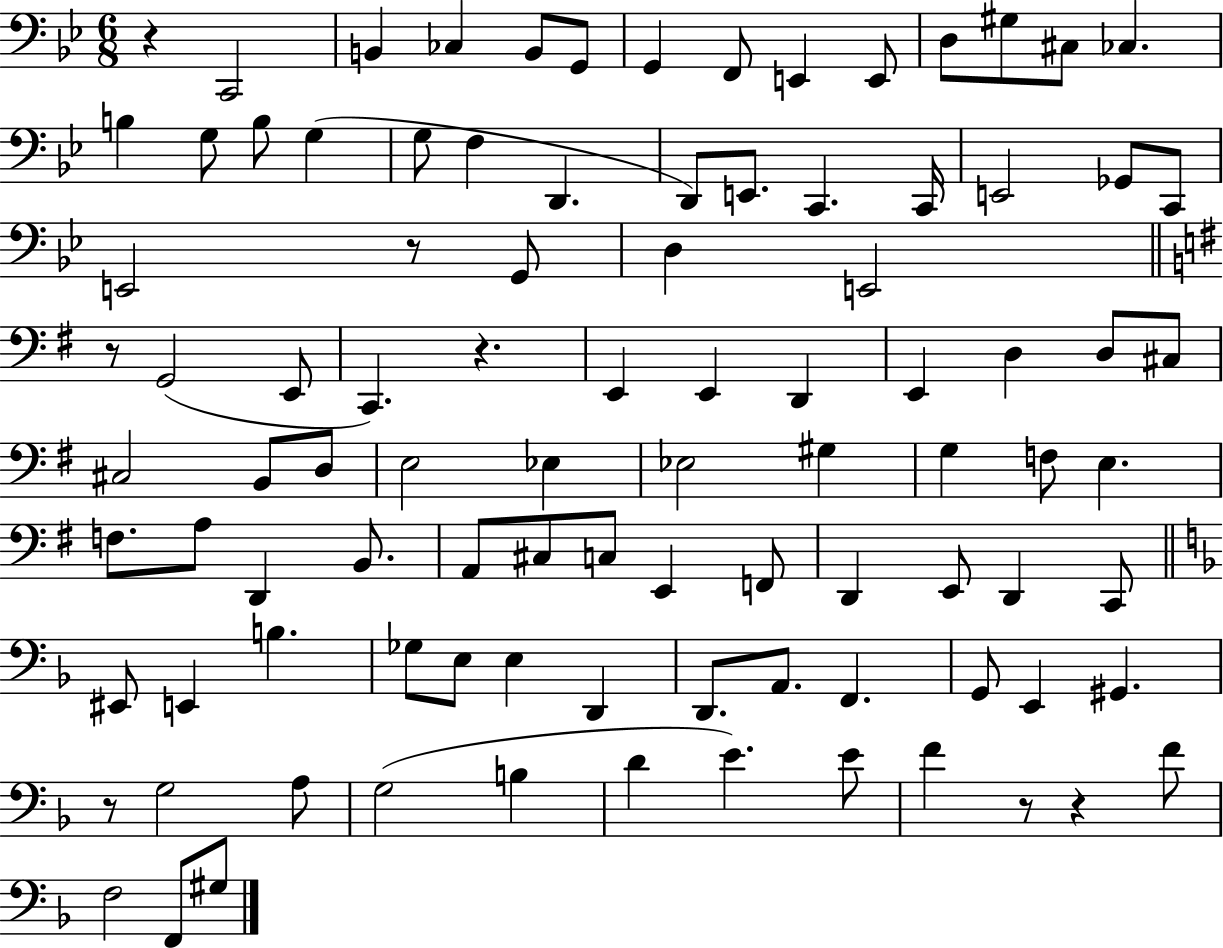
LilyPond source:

{
  \clef bass
  \numericTimeSignature
  \time 6/8
  \key bes \major
  r4 c,2 | b,4 ces4 b,8 g,8 | g,4 f,8 e,4 e,8 | d8 gis8 cis8 ces4. | \break b4 g8 b8 g4( | g8 f4 d,4. | d,8) e,8. c,4. c,16 | e,2 ges,8 c,8 | \break e,2 r8 g,8 | d4 e,2 | \bar "||" \break \key e \minor r8 g,2( e,8 | c,4.) r4. | e,4 e,4 d,4 | e,4 d4 d8 cis8 | \break cis2 b,8 d8 | e2 ees4 | ees2 gis4 | g4 f8 e4. | \break f8. a8 d,4 b,8. | a,8 cis8 c8 e,4 f,8 | d,4 e,8 d,4 c,8 | \bar "||" \break \key d \minor eis,8 e,4 b4. | ges8 e8 e4 d,4 | d,8. a,8. f,4. | g,8 e,4 gis,4. | \break r8 g2 a8 | g2( b4 | d'4 e'4.) e'8 | f'4 r8 r4 f'8 | \break f2 f,8 gis8 | \bar "|."
}